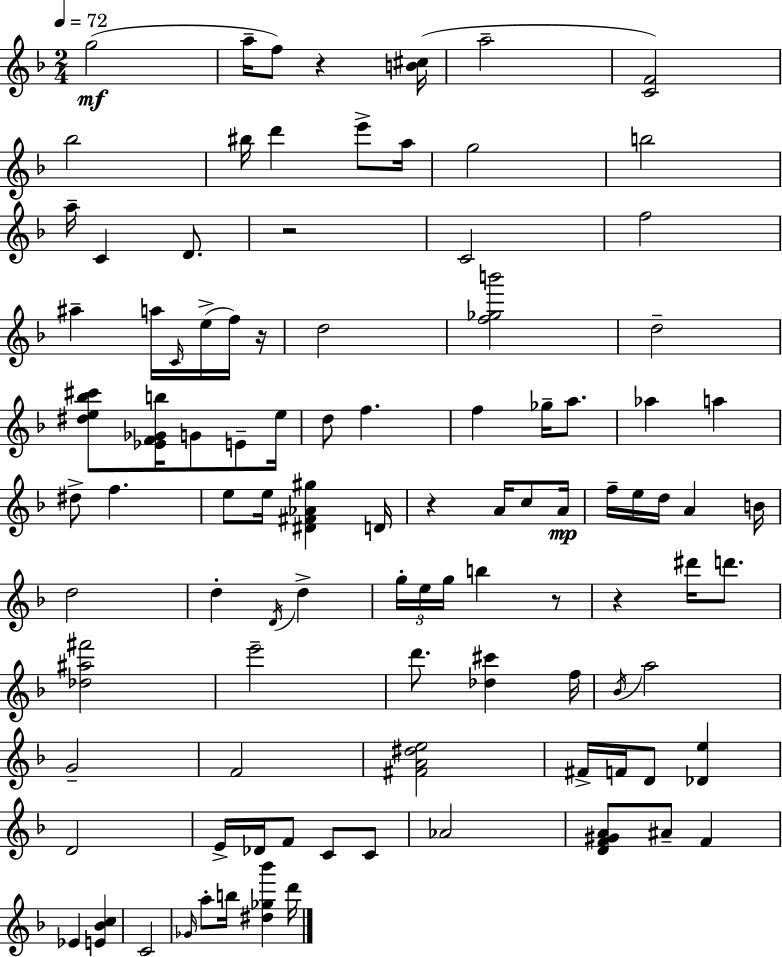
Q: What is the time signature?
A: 2/4